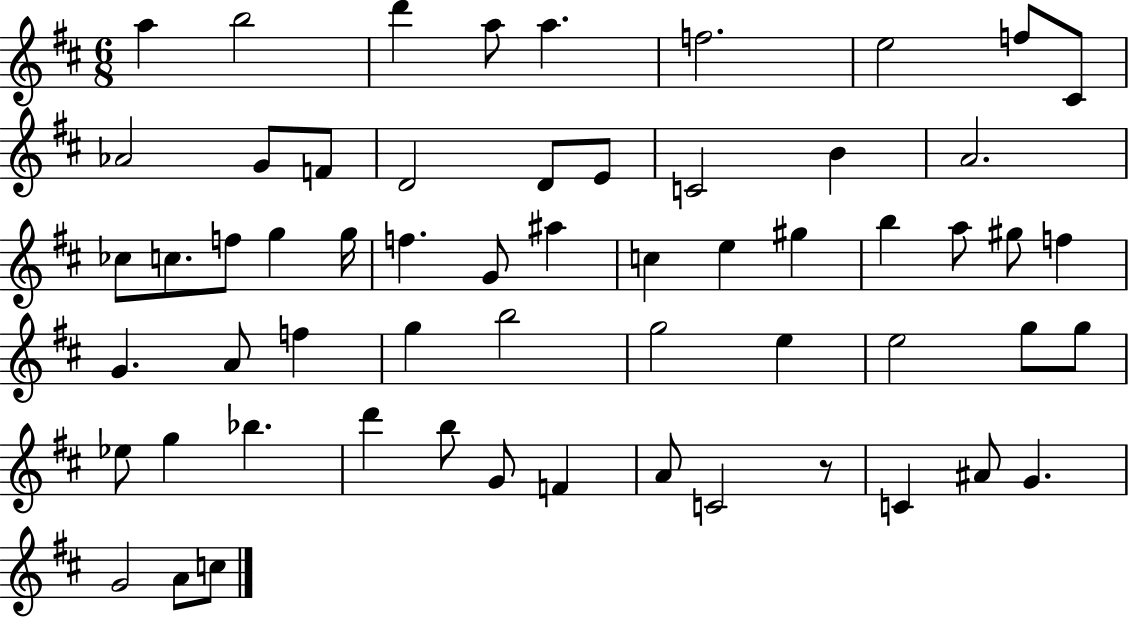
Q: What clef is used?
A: treble